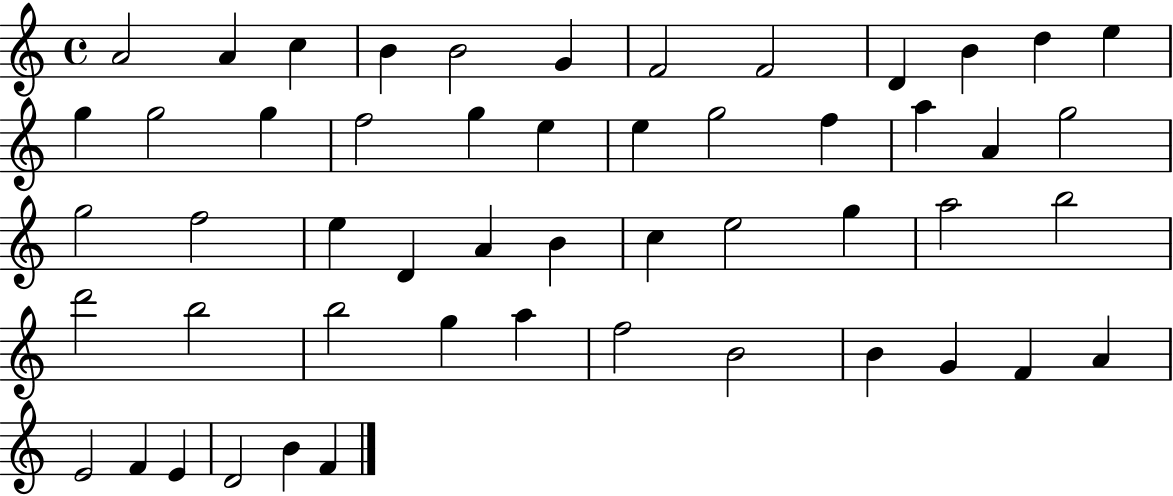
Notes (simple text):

A4/h A4/q C5/q B4/q B4/h G4/q F4/h F4/h D4/q B4/q D5/q E5/q G5/q G5/h G5/q F5/h G5/q E5/q E5/q G5/h F5/q A5/q A4/q G5/h G5/h F5/h E5/q D4/q A4/q B4/q C5/q E5/h G5/q A5/h B5/h D6/h B5/h B5/h G5/q A5/q F5/h B4/h B4/q G4/q F4/q A4/q E4/h F4/q E4/q D4/h B4/q F4/q